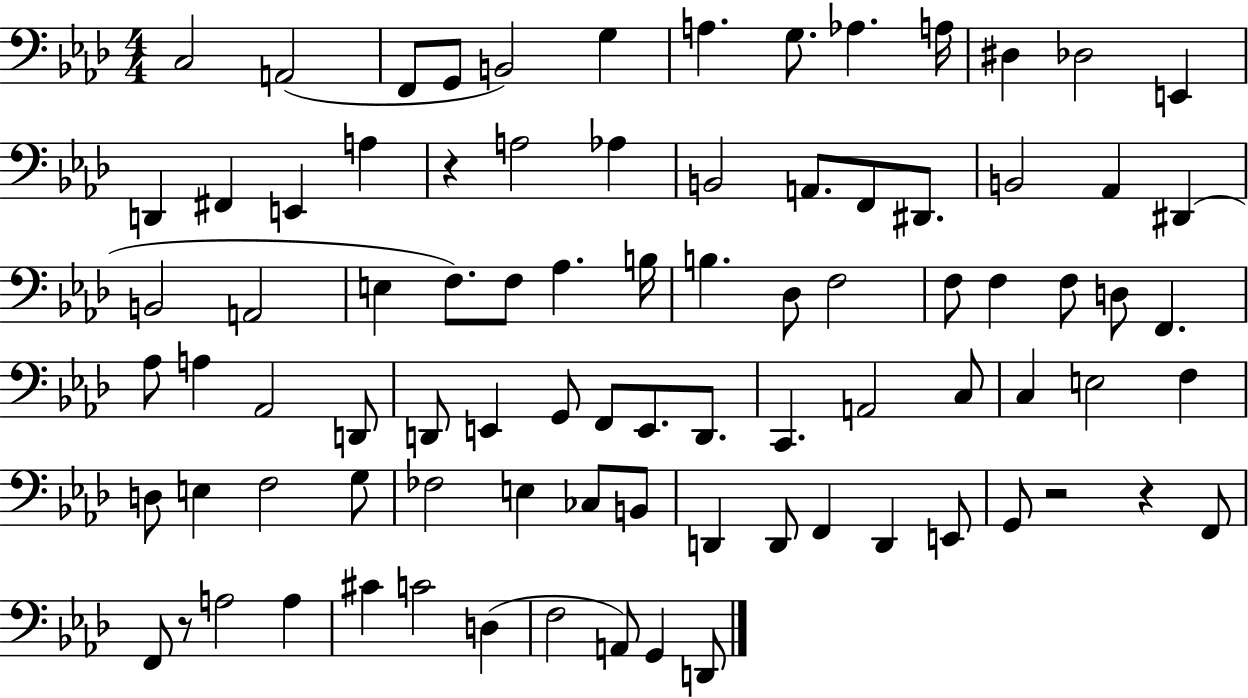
C3/h A2/h F2/e G2/e B2/h G3/q A3/q. G3/e. Ab3/q. A3/s D#3/q Db3/h E2/q D2/q F#2/q E2/q A3/q R/q A3/h Ab3/q B2/h A2/e. F2/e D#2/e. B2/h Ab2/q D#2/q B2/h A2/h E3/q F3/e. F3/e Ab3/q. B3/s B3/q. Db3/e F3/h F3/e F3/q F3/e D3/e F2/q. Ab3/e A3/q Ab2/h D2/e D2/e E2/q G2/e F2/e E2/e. D2/e. C2/q. A2/h C3/e C3/q E3/h F3/q D3/e E3/q F3/h G3/e Fb3/h E3/q Cb3/e B2/e D2/q D2/e F2/q D2/q E2/e G2/e R/h R/q F2/e F2/e R/e A3/h A3/q C#4/q C4/h D3/q F3/h A2/e G2/q D2/e